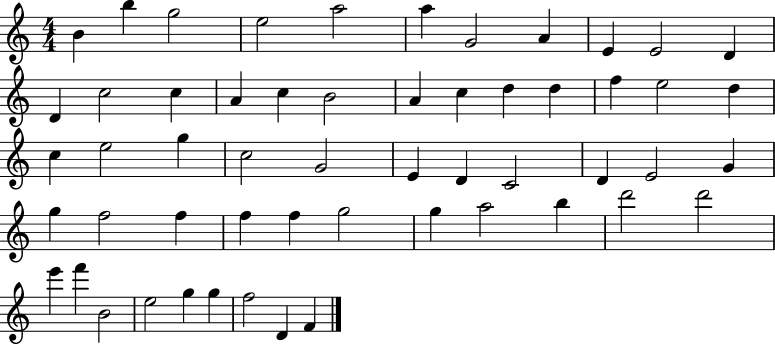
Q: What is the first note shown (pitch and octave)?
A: B4